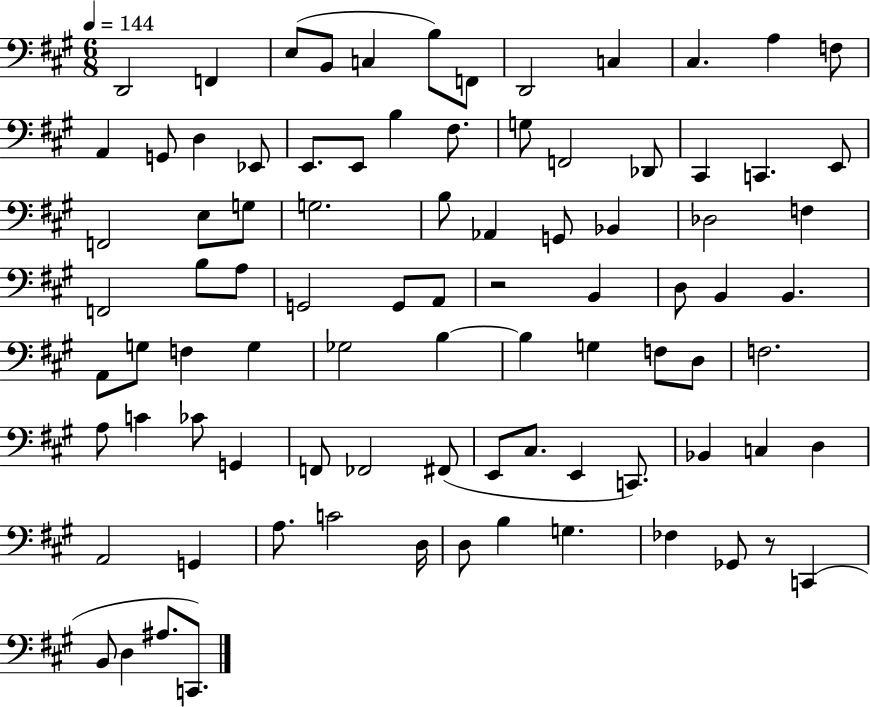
{
  \clef bass
  \numericTimeSignature
  \time 6/8
  \key a \major
  \tempo 4 = 144
  d,2 f,4 | e8( b,8 c4 b8) f,8 | d,2 c4 | cis4. a4 f8 | \break a,4 g,8 d4 ees,8 | e,8. e,8 b4 fis8. | g8 f,2 des,8 | cis,4 c,4. e,8 | \break f,2 e8 g8 | g2. | b8 aes,4 g,8 bes,4 | des2 f4 | \break f,2 b8 a8 | g,2 g,8 a,8 | r2 b,4 | d8 b,4 b,4. | \break a,8 g8 f4 g4 | ges2 b4~ | b4 g4 f8 d8 | f2. | \break a8 c'4 ces'8 g,4 | f,8 fes,2 fis,8( | e,8 cis8. e,4 c,8.) | bes,4 c4 d4 | \break a,2 g,4 | a8. c'2 d16 | d8 b4 g4. | fes4 ges,8 r8 c,4( | \break b,8 d4 ais8. c,8.) | \bar "|."
}